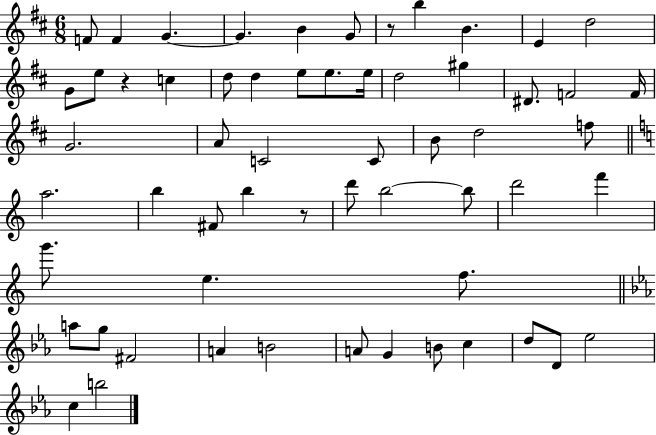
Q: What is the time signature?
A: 6/8